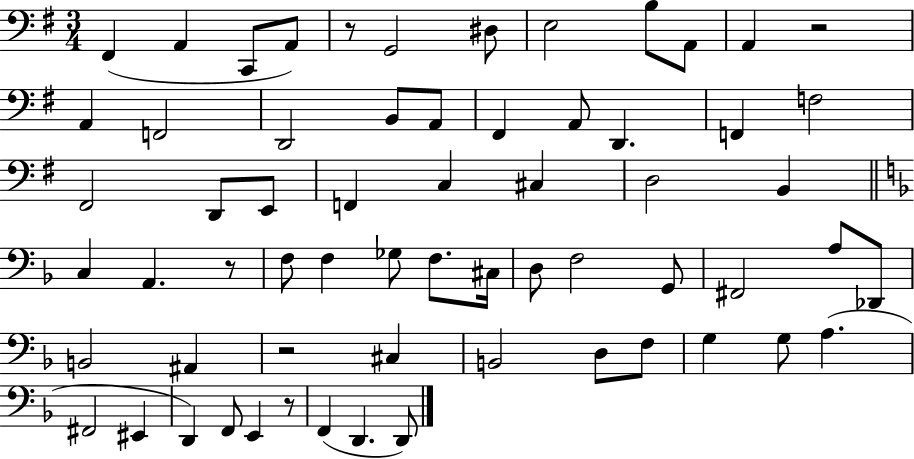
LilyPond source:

{
  \clef bass
  \numericTimeSignature
  \time 3/4
  \key g \major
  fis,4( a,4 c,8 a,8) | r8 g,2 dis8 | e2 b8 a,8 | a,4 r2 | \break a,4 f,2 | d,2 b,8 a,8 | fis,4 a,8 d,4. | f,4 f2 | \break fis,2 d,8 e,8 | f,4 c4 cis4 | d2 b,4 | \bar "||" \break \key f \major c4 a,4. r8 | f8 f4 ges8 f8. cis16 | d8 f2 g,8 | fis,2 a8 des,8 | \break b,2 ais,4 | r2 cis4 | b,2 d8 f8 | g4 g8 a4.( | \break fis,2 eis,4 | d,4) f,8 e,4 r8 | f,4( d,4. d,8) | \bar "|."
}